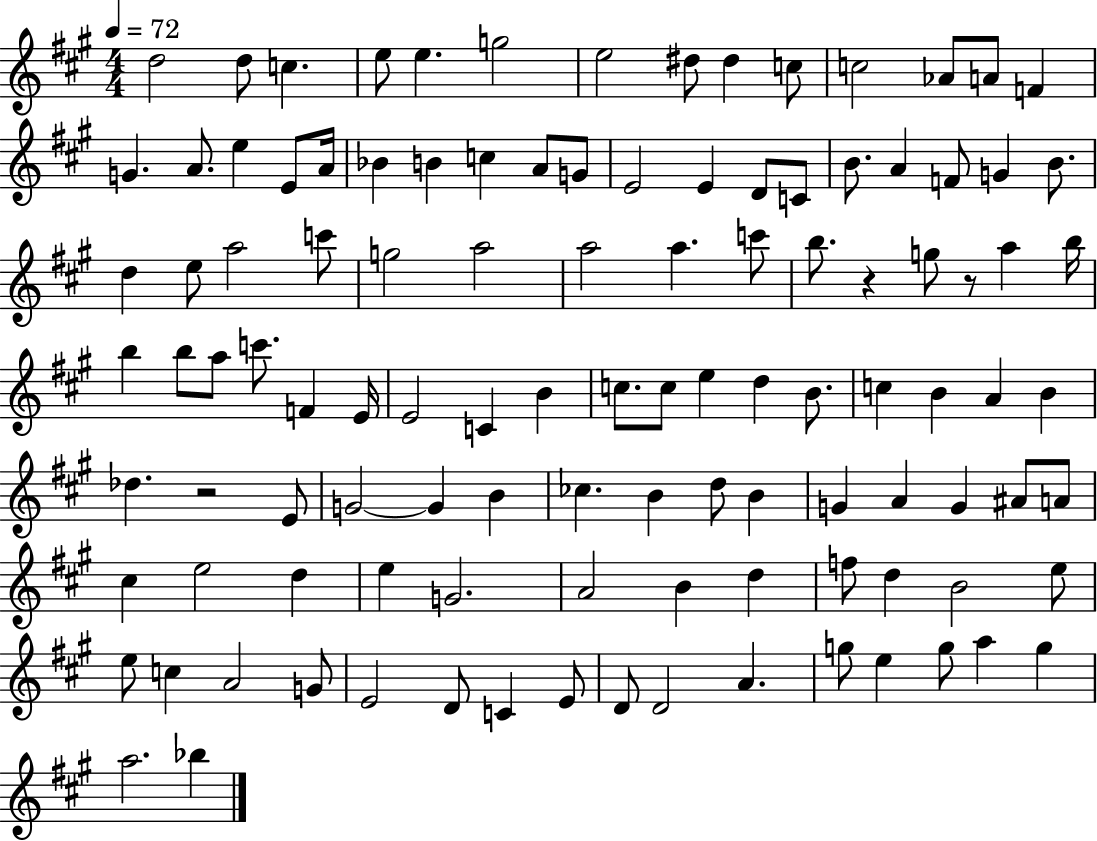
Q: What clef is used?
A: treble